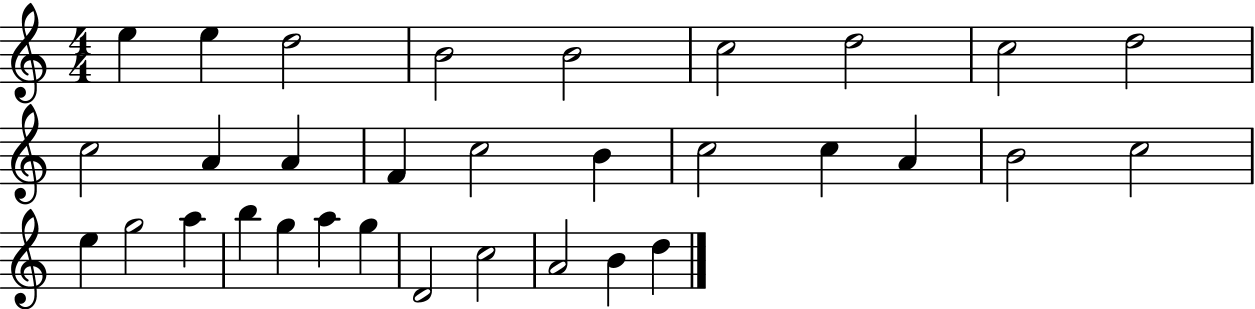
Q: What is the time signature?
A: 4/4